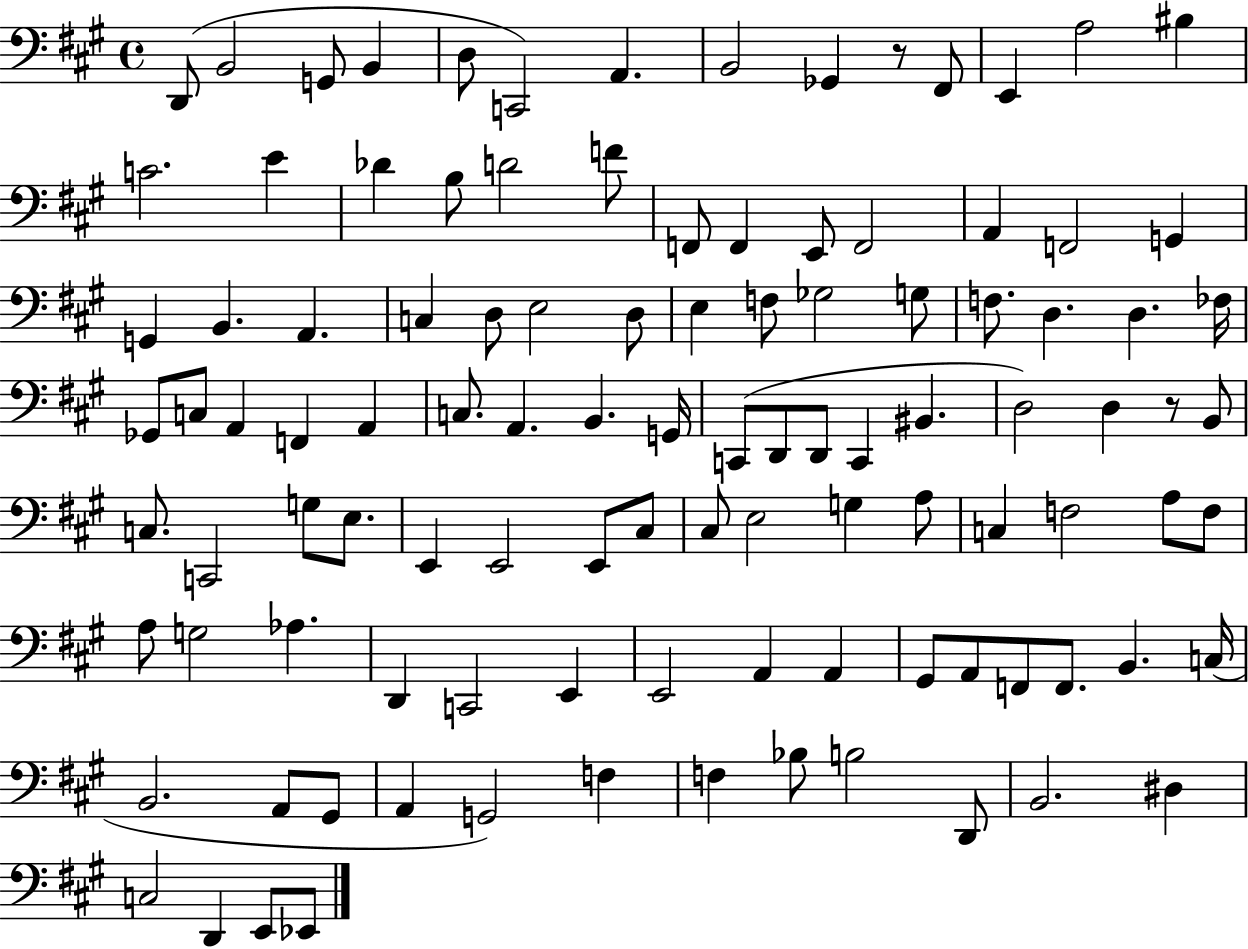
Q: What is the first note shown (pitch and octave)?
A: D2